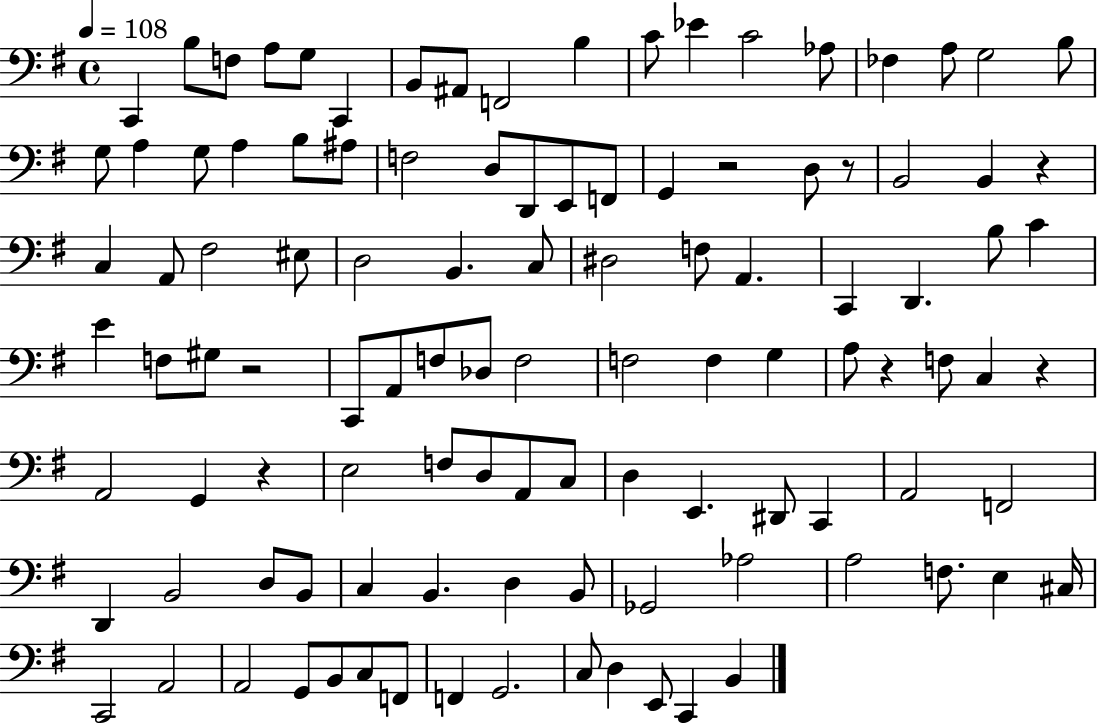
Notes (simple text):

C2/q B3/e F3/e A3/e G3/e C2/q B2/e A#2/e F2/h B3/q C4/e Eb4/q C4/h Ab3/e Fb3/q A3/e G3/h B3/e G3/e A3/q G3/e A3/q B3/e A#3/e F3/h D3/e D2/e E2/e F2/e G2/q R/h D3/e R/e B2/h B2/q R/q C3/q A2/e F#3/h E#3/e D3/h B2/q. C3/e D#3/h F3/e A2/q. C2/q D2/q. B3/e C4/q E4/q F3/e G#3/e R/h C2/e A2/e F3/e Db3/e F3/h F3/h F3/q G3/q A3/e R/q F3/e C3/q R/q A2/h G2/q R/q E3/h F3/e D3/e A2/e C3/e D3/q E2/q. D#2/e C2/q A2/h F2/h D2/q B2/h D3/e B2/e C3/q B2/q. D3/q B2/e Gb2/h Ab3/h A3/h F3/e. E3/q C#3/s C2/h A2/h A2/h G2/e B2/e C3/e F2/e F2/q G2/h. C3/e D3/q E2/e C2/q B2/q